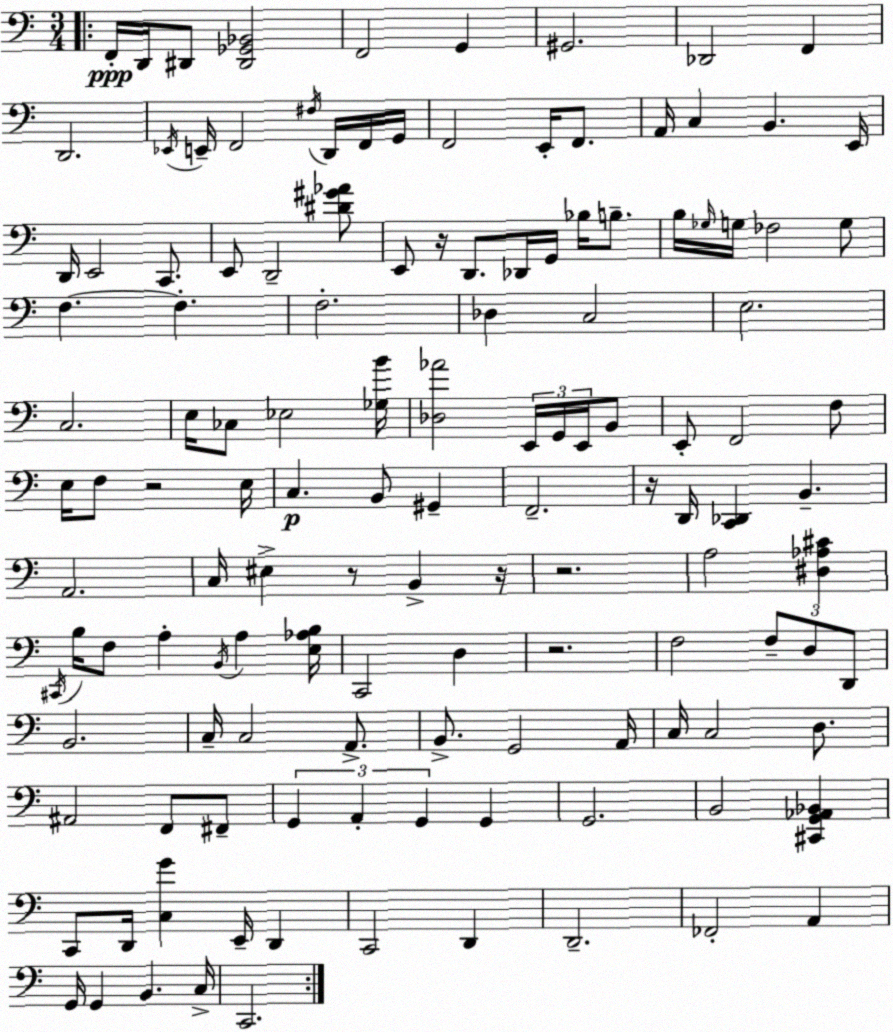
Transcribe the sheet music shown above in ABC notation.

X:1
T:
M:3/4
L:1/8
K:Am clef=bass
|: !ppp!.F,,/2 D,,/2 ^D,, [^D,,_G,,_B,,]4 | F,,4 G,,2 | ^G,,6 | _D,,4 F,,2 |
D,,6 | {/_E,,/2} !tenuto!=E,,/2 F,,4 {/^F,/2} D,,/2 =F,,/2 G,,/2 | F,,4 .E,,/2 F,,3/2 | A,,/2 C,2 B,,3 E,,/2 |
D,,/2 E,,4 C,,3/2 | E,, !tenuto!D,,4 [^D^G_A] | E,, z/2 D,,3/2 _D,,/2 G,,/2 _B,/2 !tenuto!=B,3/2 | B,/2 {_G,/2} =G,/2 _F,4 =G, |
F,3- .F,3 | .F,6 | _D,2 C,4 | E,6 |
C,6 | E,/2 _C, _E,4 [_G,B]/2 | [_D,_A]4 (3E,,/2 G,,/2 E,,/2 B,, | .E,, F,,4 F, |
E,/2 F, z4 E,/2 | !p!C,3 B,, !tenuto!^G,,2 | !tenuto!F,,6 | z/2 D,,/2 [C,,_D,,]2 !tenuto!B,,3 |
A,,6 | C,/2 !accent!^E,2 z !accent!B,,2 z/2 | z6 | A,4 [^D,_A,^C]2 |
{/^C,,/2} B,/2 F, .A,2 {/B,,/2} A,2 [E,_A,B,]/2 | C,,4 D,2 | z6 | F,4 (3!tenuto!F, D, D,, |
B,,6 | !tenuto!C,/2 C,4 !accent!A,,3/2 | !accent!B,,3/2 G,,4 A,,/2 | C,/2 C,4 D,3/2 |
^A,,4 F,, !tenuto!^F,, | (3G,,2 .A,,2 G,,2 G,,2 | G,,6 | B,,4 [^C,,G,,_A,,_B,,]2 |
C,, D,,/2 [C,G]2 !tenuto!E,,/2 D,,2 | C,,4 D,,2 | !tenuto!D,,6 | ._F,,4 A,,2 |
G,,/2 G,,2 B,,3 !accent!C,/2 | C,,6 :|